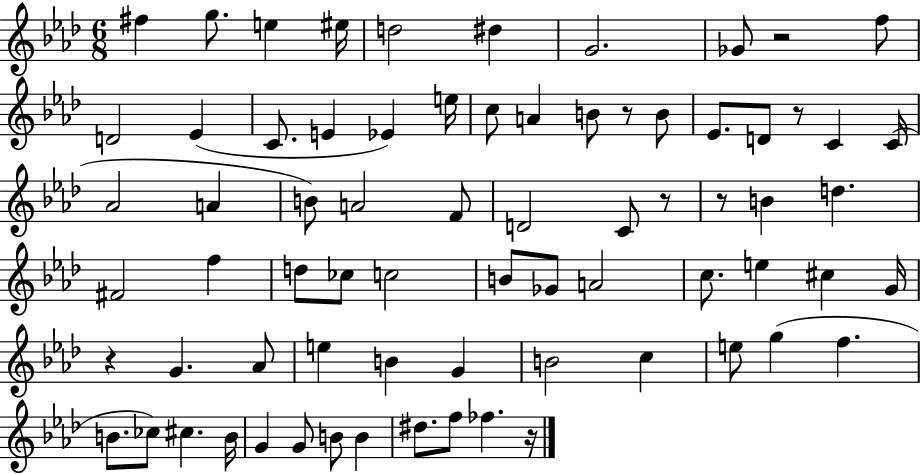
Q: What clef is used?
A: treble